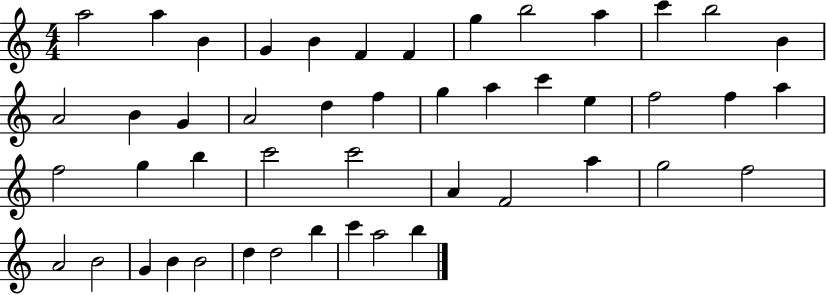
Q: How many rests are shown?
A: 0